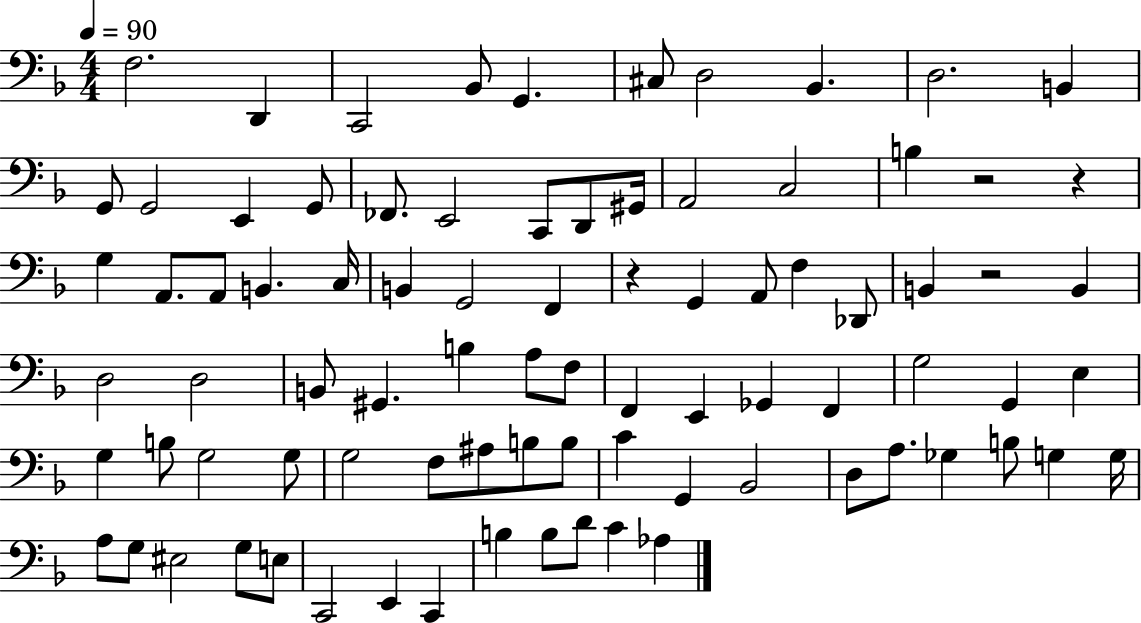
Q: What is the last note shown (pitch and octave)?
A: Ab3